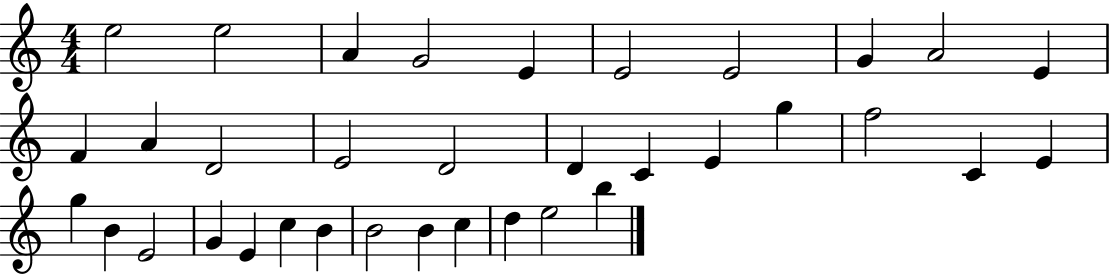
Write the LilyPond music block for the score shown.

{
  \clef treble
  \numericTimeSignature
  \time 4/4
  \key c \major
  e''2 e''2 | a'4 g'2 e'4 | e'2 e'2 | g'4 a'2 e'4 | \break f'4 a'4 d'2 | e'2 d'2 | d'4 c'4 e'4 g''4 | f''2 c'4 e'4 | \break g''4 b'4 e'2 | g'4 e'4 c''4 b'4 | b'2 b'4 c''4 | d''4 e''2 b''4 | \break \bar "|."
}